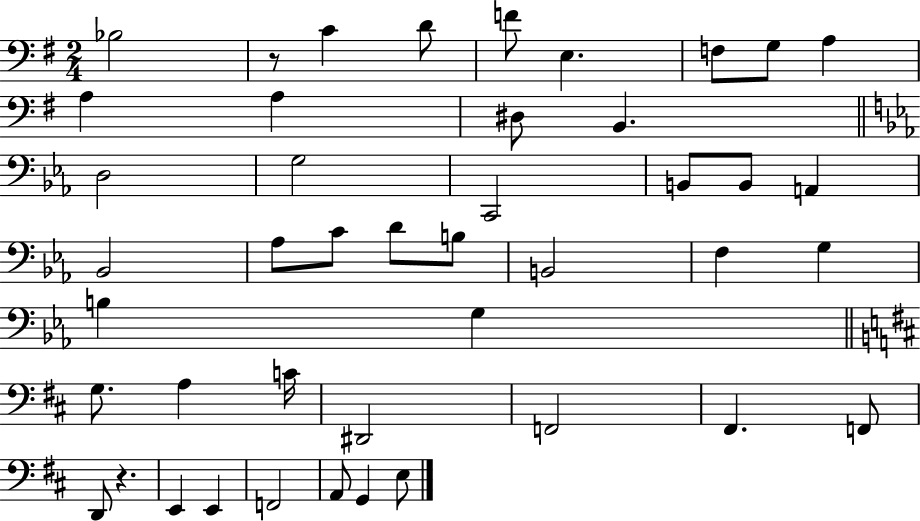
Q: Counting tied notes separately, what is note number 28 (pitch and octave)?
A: G3